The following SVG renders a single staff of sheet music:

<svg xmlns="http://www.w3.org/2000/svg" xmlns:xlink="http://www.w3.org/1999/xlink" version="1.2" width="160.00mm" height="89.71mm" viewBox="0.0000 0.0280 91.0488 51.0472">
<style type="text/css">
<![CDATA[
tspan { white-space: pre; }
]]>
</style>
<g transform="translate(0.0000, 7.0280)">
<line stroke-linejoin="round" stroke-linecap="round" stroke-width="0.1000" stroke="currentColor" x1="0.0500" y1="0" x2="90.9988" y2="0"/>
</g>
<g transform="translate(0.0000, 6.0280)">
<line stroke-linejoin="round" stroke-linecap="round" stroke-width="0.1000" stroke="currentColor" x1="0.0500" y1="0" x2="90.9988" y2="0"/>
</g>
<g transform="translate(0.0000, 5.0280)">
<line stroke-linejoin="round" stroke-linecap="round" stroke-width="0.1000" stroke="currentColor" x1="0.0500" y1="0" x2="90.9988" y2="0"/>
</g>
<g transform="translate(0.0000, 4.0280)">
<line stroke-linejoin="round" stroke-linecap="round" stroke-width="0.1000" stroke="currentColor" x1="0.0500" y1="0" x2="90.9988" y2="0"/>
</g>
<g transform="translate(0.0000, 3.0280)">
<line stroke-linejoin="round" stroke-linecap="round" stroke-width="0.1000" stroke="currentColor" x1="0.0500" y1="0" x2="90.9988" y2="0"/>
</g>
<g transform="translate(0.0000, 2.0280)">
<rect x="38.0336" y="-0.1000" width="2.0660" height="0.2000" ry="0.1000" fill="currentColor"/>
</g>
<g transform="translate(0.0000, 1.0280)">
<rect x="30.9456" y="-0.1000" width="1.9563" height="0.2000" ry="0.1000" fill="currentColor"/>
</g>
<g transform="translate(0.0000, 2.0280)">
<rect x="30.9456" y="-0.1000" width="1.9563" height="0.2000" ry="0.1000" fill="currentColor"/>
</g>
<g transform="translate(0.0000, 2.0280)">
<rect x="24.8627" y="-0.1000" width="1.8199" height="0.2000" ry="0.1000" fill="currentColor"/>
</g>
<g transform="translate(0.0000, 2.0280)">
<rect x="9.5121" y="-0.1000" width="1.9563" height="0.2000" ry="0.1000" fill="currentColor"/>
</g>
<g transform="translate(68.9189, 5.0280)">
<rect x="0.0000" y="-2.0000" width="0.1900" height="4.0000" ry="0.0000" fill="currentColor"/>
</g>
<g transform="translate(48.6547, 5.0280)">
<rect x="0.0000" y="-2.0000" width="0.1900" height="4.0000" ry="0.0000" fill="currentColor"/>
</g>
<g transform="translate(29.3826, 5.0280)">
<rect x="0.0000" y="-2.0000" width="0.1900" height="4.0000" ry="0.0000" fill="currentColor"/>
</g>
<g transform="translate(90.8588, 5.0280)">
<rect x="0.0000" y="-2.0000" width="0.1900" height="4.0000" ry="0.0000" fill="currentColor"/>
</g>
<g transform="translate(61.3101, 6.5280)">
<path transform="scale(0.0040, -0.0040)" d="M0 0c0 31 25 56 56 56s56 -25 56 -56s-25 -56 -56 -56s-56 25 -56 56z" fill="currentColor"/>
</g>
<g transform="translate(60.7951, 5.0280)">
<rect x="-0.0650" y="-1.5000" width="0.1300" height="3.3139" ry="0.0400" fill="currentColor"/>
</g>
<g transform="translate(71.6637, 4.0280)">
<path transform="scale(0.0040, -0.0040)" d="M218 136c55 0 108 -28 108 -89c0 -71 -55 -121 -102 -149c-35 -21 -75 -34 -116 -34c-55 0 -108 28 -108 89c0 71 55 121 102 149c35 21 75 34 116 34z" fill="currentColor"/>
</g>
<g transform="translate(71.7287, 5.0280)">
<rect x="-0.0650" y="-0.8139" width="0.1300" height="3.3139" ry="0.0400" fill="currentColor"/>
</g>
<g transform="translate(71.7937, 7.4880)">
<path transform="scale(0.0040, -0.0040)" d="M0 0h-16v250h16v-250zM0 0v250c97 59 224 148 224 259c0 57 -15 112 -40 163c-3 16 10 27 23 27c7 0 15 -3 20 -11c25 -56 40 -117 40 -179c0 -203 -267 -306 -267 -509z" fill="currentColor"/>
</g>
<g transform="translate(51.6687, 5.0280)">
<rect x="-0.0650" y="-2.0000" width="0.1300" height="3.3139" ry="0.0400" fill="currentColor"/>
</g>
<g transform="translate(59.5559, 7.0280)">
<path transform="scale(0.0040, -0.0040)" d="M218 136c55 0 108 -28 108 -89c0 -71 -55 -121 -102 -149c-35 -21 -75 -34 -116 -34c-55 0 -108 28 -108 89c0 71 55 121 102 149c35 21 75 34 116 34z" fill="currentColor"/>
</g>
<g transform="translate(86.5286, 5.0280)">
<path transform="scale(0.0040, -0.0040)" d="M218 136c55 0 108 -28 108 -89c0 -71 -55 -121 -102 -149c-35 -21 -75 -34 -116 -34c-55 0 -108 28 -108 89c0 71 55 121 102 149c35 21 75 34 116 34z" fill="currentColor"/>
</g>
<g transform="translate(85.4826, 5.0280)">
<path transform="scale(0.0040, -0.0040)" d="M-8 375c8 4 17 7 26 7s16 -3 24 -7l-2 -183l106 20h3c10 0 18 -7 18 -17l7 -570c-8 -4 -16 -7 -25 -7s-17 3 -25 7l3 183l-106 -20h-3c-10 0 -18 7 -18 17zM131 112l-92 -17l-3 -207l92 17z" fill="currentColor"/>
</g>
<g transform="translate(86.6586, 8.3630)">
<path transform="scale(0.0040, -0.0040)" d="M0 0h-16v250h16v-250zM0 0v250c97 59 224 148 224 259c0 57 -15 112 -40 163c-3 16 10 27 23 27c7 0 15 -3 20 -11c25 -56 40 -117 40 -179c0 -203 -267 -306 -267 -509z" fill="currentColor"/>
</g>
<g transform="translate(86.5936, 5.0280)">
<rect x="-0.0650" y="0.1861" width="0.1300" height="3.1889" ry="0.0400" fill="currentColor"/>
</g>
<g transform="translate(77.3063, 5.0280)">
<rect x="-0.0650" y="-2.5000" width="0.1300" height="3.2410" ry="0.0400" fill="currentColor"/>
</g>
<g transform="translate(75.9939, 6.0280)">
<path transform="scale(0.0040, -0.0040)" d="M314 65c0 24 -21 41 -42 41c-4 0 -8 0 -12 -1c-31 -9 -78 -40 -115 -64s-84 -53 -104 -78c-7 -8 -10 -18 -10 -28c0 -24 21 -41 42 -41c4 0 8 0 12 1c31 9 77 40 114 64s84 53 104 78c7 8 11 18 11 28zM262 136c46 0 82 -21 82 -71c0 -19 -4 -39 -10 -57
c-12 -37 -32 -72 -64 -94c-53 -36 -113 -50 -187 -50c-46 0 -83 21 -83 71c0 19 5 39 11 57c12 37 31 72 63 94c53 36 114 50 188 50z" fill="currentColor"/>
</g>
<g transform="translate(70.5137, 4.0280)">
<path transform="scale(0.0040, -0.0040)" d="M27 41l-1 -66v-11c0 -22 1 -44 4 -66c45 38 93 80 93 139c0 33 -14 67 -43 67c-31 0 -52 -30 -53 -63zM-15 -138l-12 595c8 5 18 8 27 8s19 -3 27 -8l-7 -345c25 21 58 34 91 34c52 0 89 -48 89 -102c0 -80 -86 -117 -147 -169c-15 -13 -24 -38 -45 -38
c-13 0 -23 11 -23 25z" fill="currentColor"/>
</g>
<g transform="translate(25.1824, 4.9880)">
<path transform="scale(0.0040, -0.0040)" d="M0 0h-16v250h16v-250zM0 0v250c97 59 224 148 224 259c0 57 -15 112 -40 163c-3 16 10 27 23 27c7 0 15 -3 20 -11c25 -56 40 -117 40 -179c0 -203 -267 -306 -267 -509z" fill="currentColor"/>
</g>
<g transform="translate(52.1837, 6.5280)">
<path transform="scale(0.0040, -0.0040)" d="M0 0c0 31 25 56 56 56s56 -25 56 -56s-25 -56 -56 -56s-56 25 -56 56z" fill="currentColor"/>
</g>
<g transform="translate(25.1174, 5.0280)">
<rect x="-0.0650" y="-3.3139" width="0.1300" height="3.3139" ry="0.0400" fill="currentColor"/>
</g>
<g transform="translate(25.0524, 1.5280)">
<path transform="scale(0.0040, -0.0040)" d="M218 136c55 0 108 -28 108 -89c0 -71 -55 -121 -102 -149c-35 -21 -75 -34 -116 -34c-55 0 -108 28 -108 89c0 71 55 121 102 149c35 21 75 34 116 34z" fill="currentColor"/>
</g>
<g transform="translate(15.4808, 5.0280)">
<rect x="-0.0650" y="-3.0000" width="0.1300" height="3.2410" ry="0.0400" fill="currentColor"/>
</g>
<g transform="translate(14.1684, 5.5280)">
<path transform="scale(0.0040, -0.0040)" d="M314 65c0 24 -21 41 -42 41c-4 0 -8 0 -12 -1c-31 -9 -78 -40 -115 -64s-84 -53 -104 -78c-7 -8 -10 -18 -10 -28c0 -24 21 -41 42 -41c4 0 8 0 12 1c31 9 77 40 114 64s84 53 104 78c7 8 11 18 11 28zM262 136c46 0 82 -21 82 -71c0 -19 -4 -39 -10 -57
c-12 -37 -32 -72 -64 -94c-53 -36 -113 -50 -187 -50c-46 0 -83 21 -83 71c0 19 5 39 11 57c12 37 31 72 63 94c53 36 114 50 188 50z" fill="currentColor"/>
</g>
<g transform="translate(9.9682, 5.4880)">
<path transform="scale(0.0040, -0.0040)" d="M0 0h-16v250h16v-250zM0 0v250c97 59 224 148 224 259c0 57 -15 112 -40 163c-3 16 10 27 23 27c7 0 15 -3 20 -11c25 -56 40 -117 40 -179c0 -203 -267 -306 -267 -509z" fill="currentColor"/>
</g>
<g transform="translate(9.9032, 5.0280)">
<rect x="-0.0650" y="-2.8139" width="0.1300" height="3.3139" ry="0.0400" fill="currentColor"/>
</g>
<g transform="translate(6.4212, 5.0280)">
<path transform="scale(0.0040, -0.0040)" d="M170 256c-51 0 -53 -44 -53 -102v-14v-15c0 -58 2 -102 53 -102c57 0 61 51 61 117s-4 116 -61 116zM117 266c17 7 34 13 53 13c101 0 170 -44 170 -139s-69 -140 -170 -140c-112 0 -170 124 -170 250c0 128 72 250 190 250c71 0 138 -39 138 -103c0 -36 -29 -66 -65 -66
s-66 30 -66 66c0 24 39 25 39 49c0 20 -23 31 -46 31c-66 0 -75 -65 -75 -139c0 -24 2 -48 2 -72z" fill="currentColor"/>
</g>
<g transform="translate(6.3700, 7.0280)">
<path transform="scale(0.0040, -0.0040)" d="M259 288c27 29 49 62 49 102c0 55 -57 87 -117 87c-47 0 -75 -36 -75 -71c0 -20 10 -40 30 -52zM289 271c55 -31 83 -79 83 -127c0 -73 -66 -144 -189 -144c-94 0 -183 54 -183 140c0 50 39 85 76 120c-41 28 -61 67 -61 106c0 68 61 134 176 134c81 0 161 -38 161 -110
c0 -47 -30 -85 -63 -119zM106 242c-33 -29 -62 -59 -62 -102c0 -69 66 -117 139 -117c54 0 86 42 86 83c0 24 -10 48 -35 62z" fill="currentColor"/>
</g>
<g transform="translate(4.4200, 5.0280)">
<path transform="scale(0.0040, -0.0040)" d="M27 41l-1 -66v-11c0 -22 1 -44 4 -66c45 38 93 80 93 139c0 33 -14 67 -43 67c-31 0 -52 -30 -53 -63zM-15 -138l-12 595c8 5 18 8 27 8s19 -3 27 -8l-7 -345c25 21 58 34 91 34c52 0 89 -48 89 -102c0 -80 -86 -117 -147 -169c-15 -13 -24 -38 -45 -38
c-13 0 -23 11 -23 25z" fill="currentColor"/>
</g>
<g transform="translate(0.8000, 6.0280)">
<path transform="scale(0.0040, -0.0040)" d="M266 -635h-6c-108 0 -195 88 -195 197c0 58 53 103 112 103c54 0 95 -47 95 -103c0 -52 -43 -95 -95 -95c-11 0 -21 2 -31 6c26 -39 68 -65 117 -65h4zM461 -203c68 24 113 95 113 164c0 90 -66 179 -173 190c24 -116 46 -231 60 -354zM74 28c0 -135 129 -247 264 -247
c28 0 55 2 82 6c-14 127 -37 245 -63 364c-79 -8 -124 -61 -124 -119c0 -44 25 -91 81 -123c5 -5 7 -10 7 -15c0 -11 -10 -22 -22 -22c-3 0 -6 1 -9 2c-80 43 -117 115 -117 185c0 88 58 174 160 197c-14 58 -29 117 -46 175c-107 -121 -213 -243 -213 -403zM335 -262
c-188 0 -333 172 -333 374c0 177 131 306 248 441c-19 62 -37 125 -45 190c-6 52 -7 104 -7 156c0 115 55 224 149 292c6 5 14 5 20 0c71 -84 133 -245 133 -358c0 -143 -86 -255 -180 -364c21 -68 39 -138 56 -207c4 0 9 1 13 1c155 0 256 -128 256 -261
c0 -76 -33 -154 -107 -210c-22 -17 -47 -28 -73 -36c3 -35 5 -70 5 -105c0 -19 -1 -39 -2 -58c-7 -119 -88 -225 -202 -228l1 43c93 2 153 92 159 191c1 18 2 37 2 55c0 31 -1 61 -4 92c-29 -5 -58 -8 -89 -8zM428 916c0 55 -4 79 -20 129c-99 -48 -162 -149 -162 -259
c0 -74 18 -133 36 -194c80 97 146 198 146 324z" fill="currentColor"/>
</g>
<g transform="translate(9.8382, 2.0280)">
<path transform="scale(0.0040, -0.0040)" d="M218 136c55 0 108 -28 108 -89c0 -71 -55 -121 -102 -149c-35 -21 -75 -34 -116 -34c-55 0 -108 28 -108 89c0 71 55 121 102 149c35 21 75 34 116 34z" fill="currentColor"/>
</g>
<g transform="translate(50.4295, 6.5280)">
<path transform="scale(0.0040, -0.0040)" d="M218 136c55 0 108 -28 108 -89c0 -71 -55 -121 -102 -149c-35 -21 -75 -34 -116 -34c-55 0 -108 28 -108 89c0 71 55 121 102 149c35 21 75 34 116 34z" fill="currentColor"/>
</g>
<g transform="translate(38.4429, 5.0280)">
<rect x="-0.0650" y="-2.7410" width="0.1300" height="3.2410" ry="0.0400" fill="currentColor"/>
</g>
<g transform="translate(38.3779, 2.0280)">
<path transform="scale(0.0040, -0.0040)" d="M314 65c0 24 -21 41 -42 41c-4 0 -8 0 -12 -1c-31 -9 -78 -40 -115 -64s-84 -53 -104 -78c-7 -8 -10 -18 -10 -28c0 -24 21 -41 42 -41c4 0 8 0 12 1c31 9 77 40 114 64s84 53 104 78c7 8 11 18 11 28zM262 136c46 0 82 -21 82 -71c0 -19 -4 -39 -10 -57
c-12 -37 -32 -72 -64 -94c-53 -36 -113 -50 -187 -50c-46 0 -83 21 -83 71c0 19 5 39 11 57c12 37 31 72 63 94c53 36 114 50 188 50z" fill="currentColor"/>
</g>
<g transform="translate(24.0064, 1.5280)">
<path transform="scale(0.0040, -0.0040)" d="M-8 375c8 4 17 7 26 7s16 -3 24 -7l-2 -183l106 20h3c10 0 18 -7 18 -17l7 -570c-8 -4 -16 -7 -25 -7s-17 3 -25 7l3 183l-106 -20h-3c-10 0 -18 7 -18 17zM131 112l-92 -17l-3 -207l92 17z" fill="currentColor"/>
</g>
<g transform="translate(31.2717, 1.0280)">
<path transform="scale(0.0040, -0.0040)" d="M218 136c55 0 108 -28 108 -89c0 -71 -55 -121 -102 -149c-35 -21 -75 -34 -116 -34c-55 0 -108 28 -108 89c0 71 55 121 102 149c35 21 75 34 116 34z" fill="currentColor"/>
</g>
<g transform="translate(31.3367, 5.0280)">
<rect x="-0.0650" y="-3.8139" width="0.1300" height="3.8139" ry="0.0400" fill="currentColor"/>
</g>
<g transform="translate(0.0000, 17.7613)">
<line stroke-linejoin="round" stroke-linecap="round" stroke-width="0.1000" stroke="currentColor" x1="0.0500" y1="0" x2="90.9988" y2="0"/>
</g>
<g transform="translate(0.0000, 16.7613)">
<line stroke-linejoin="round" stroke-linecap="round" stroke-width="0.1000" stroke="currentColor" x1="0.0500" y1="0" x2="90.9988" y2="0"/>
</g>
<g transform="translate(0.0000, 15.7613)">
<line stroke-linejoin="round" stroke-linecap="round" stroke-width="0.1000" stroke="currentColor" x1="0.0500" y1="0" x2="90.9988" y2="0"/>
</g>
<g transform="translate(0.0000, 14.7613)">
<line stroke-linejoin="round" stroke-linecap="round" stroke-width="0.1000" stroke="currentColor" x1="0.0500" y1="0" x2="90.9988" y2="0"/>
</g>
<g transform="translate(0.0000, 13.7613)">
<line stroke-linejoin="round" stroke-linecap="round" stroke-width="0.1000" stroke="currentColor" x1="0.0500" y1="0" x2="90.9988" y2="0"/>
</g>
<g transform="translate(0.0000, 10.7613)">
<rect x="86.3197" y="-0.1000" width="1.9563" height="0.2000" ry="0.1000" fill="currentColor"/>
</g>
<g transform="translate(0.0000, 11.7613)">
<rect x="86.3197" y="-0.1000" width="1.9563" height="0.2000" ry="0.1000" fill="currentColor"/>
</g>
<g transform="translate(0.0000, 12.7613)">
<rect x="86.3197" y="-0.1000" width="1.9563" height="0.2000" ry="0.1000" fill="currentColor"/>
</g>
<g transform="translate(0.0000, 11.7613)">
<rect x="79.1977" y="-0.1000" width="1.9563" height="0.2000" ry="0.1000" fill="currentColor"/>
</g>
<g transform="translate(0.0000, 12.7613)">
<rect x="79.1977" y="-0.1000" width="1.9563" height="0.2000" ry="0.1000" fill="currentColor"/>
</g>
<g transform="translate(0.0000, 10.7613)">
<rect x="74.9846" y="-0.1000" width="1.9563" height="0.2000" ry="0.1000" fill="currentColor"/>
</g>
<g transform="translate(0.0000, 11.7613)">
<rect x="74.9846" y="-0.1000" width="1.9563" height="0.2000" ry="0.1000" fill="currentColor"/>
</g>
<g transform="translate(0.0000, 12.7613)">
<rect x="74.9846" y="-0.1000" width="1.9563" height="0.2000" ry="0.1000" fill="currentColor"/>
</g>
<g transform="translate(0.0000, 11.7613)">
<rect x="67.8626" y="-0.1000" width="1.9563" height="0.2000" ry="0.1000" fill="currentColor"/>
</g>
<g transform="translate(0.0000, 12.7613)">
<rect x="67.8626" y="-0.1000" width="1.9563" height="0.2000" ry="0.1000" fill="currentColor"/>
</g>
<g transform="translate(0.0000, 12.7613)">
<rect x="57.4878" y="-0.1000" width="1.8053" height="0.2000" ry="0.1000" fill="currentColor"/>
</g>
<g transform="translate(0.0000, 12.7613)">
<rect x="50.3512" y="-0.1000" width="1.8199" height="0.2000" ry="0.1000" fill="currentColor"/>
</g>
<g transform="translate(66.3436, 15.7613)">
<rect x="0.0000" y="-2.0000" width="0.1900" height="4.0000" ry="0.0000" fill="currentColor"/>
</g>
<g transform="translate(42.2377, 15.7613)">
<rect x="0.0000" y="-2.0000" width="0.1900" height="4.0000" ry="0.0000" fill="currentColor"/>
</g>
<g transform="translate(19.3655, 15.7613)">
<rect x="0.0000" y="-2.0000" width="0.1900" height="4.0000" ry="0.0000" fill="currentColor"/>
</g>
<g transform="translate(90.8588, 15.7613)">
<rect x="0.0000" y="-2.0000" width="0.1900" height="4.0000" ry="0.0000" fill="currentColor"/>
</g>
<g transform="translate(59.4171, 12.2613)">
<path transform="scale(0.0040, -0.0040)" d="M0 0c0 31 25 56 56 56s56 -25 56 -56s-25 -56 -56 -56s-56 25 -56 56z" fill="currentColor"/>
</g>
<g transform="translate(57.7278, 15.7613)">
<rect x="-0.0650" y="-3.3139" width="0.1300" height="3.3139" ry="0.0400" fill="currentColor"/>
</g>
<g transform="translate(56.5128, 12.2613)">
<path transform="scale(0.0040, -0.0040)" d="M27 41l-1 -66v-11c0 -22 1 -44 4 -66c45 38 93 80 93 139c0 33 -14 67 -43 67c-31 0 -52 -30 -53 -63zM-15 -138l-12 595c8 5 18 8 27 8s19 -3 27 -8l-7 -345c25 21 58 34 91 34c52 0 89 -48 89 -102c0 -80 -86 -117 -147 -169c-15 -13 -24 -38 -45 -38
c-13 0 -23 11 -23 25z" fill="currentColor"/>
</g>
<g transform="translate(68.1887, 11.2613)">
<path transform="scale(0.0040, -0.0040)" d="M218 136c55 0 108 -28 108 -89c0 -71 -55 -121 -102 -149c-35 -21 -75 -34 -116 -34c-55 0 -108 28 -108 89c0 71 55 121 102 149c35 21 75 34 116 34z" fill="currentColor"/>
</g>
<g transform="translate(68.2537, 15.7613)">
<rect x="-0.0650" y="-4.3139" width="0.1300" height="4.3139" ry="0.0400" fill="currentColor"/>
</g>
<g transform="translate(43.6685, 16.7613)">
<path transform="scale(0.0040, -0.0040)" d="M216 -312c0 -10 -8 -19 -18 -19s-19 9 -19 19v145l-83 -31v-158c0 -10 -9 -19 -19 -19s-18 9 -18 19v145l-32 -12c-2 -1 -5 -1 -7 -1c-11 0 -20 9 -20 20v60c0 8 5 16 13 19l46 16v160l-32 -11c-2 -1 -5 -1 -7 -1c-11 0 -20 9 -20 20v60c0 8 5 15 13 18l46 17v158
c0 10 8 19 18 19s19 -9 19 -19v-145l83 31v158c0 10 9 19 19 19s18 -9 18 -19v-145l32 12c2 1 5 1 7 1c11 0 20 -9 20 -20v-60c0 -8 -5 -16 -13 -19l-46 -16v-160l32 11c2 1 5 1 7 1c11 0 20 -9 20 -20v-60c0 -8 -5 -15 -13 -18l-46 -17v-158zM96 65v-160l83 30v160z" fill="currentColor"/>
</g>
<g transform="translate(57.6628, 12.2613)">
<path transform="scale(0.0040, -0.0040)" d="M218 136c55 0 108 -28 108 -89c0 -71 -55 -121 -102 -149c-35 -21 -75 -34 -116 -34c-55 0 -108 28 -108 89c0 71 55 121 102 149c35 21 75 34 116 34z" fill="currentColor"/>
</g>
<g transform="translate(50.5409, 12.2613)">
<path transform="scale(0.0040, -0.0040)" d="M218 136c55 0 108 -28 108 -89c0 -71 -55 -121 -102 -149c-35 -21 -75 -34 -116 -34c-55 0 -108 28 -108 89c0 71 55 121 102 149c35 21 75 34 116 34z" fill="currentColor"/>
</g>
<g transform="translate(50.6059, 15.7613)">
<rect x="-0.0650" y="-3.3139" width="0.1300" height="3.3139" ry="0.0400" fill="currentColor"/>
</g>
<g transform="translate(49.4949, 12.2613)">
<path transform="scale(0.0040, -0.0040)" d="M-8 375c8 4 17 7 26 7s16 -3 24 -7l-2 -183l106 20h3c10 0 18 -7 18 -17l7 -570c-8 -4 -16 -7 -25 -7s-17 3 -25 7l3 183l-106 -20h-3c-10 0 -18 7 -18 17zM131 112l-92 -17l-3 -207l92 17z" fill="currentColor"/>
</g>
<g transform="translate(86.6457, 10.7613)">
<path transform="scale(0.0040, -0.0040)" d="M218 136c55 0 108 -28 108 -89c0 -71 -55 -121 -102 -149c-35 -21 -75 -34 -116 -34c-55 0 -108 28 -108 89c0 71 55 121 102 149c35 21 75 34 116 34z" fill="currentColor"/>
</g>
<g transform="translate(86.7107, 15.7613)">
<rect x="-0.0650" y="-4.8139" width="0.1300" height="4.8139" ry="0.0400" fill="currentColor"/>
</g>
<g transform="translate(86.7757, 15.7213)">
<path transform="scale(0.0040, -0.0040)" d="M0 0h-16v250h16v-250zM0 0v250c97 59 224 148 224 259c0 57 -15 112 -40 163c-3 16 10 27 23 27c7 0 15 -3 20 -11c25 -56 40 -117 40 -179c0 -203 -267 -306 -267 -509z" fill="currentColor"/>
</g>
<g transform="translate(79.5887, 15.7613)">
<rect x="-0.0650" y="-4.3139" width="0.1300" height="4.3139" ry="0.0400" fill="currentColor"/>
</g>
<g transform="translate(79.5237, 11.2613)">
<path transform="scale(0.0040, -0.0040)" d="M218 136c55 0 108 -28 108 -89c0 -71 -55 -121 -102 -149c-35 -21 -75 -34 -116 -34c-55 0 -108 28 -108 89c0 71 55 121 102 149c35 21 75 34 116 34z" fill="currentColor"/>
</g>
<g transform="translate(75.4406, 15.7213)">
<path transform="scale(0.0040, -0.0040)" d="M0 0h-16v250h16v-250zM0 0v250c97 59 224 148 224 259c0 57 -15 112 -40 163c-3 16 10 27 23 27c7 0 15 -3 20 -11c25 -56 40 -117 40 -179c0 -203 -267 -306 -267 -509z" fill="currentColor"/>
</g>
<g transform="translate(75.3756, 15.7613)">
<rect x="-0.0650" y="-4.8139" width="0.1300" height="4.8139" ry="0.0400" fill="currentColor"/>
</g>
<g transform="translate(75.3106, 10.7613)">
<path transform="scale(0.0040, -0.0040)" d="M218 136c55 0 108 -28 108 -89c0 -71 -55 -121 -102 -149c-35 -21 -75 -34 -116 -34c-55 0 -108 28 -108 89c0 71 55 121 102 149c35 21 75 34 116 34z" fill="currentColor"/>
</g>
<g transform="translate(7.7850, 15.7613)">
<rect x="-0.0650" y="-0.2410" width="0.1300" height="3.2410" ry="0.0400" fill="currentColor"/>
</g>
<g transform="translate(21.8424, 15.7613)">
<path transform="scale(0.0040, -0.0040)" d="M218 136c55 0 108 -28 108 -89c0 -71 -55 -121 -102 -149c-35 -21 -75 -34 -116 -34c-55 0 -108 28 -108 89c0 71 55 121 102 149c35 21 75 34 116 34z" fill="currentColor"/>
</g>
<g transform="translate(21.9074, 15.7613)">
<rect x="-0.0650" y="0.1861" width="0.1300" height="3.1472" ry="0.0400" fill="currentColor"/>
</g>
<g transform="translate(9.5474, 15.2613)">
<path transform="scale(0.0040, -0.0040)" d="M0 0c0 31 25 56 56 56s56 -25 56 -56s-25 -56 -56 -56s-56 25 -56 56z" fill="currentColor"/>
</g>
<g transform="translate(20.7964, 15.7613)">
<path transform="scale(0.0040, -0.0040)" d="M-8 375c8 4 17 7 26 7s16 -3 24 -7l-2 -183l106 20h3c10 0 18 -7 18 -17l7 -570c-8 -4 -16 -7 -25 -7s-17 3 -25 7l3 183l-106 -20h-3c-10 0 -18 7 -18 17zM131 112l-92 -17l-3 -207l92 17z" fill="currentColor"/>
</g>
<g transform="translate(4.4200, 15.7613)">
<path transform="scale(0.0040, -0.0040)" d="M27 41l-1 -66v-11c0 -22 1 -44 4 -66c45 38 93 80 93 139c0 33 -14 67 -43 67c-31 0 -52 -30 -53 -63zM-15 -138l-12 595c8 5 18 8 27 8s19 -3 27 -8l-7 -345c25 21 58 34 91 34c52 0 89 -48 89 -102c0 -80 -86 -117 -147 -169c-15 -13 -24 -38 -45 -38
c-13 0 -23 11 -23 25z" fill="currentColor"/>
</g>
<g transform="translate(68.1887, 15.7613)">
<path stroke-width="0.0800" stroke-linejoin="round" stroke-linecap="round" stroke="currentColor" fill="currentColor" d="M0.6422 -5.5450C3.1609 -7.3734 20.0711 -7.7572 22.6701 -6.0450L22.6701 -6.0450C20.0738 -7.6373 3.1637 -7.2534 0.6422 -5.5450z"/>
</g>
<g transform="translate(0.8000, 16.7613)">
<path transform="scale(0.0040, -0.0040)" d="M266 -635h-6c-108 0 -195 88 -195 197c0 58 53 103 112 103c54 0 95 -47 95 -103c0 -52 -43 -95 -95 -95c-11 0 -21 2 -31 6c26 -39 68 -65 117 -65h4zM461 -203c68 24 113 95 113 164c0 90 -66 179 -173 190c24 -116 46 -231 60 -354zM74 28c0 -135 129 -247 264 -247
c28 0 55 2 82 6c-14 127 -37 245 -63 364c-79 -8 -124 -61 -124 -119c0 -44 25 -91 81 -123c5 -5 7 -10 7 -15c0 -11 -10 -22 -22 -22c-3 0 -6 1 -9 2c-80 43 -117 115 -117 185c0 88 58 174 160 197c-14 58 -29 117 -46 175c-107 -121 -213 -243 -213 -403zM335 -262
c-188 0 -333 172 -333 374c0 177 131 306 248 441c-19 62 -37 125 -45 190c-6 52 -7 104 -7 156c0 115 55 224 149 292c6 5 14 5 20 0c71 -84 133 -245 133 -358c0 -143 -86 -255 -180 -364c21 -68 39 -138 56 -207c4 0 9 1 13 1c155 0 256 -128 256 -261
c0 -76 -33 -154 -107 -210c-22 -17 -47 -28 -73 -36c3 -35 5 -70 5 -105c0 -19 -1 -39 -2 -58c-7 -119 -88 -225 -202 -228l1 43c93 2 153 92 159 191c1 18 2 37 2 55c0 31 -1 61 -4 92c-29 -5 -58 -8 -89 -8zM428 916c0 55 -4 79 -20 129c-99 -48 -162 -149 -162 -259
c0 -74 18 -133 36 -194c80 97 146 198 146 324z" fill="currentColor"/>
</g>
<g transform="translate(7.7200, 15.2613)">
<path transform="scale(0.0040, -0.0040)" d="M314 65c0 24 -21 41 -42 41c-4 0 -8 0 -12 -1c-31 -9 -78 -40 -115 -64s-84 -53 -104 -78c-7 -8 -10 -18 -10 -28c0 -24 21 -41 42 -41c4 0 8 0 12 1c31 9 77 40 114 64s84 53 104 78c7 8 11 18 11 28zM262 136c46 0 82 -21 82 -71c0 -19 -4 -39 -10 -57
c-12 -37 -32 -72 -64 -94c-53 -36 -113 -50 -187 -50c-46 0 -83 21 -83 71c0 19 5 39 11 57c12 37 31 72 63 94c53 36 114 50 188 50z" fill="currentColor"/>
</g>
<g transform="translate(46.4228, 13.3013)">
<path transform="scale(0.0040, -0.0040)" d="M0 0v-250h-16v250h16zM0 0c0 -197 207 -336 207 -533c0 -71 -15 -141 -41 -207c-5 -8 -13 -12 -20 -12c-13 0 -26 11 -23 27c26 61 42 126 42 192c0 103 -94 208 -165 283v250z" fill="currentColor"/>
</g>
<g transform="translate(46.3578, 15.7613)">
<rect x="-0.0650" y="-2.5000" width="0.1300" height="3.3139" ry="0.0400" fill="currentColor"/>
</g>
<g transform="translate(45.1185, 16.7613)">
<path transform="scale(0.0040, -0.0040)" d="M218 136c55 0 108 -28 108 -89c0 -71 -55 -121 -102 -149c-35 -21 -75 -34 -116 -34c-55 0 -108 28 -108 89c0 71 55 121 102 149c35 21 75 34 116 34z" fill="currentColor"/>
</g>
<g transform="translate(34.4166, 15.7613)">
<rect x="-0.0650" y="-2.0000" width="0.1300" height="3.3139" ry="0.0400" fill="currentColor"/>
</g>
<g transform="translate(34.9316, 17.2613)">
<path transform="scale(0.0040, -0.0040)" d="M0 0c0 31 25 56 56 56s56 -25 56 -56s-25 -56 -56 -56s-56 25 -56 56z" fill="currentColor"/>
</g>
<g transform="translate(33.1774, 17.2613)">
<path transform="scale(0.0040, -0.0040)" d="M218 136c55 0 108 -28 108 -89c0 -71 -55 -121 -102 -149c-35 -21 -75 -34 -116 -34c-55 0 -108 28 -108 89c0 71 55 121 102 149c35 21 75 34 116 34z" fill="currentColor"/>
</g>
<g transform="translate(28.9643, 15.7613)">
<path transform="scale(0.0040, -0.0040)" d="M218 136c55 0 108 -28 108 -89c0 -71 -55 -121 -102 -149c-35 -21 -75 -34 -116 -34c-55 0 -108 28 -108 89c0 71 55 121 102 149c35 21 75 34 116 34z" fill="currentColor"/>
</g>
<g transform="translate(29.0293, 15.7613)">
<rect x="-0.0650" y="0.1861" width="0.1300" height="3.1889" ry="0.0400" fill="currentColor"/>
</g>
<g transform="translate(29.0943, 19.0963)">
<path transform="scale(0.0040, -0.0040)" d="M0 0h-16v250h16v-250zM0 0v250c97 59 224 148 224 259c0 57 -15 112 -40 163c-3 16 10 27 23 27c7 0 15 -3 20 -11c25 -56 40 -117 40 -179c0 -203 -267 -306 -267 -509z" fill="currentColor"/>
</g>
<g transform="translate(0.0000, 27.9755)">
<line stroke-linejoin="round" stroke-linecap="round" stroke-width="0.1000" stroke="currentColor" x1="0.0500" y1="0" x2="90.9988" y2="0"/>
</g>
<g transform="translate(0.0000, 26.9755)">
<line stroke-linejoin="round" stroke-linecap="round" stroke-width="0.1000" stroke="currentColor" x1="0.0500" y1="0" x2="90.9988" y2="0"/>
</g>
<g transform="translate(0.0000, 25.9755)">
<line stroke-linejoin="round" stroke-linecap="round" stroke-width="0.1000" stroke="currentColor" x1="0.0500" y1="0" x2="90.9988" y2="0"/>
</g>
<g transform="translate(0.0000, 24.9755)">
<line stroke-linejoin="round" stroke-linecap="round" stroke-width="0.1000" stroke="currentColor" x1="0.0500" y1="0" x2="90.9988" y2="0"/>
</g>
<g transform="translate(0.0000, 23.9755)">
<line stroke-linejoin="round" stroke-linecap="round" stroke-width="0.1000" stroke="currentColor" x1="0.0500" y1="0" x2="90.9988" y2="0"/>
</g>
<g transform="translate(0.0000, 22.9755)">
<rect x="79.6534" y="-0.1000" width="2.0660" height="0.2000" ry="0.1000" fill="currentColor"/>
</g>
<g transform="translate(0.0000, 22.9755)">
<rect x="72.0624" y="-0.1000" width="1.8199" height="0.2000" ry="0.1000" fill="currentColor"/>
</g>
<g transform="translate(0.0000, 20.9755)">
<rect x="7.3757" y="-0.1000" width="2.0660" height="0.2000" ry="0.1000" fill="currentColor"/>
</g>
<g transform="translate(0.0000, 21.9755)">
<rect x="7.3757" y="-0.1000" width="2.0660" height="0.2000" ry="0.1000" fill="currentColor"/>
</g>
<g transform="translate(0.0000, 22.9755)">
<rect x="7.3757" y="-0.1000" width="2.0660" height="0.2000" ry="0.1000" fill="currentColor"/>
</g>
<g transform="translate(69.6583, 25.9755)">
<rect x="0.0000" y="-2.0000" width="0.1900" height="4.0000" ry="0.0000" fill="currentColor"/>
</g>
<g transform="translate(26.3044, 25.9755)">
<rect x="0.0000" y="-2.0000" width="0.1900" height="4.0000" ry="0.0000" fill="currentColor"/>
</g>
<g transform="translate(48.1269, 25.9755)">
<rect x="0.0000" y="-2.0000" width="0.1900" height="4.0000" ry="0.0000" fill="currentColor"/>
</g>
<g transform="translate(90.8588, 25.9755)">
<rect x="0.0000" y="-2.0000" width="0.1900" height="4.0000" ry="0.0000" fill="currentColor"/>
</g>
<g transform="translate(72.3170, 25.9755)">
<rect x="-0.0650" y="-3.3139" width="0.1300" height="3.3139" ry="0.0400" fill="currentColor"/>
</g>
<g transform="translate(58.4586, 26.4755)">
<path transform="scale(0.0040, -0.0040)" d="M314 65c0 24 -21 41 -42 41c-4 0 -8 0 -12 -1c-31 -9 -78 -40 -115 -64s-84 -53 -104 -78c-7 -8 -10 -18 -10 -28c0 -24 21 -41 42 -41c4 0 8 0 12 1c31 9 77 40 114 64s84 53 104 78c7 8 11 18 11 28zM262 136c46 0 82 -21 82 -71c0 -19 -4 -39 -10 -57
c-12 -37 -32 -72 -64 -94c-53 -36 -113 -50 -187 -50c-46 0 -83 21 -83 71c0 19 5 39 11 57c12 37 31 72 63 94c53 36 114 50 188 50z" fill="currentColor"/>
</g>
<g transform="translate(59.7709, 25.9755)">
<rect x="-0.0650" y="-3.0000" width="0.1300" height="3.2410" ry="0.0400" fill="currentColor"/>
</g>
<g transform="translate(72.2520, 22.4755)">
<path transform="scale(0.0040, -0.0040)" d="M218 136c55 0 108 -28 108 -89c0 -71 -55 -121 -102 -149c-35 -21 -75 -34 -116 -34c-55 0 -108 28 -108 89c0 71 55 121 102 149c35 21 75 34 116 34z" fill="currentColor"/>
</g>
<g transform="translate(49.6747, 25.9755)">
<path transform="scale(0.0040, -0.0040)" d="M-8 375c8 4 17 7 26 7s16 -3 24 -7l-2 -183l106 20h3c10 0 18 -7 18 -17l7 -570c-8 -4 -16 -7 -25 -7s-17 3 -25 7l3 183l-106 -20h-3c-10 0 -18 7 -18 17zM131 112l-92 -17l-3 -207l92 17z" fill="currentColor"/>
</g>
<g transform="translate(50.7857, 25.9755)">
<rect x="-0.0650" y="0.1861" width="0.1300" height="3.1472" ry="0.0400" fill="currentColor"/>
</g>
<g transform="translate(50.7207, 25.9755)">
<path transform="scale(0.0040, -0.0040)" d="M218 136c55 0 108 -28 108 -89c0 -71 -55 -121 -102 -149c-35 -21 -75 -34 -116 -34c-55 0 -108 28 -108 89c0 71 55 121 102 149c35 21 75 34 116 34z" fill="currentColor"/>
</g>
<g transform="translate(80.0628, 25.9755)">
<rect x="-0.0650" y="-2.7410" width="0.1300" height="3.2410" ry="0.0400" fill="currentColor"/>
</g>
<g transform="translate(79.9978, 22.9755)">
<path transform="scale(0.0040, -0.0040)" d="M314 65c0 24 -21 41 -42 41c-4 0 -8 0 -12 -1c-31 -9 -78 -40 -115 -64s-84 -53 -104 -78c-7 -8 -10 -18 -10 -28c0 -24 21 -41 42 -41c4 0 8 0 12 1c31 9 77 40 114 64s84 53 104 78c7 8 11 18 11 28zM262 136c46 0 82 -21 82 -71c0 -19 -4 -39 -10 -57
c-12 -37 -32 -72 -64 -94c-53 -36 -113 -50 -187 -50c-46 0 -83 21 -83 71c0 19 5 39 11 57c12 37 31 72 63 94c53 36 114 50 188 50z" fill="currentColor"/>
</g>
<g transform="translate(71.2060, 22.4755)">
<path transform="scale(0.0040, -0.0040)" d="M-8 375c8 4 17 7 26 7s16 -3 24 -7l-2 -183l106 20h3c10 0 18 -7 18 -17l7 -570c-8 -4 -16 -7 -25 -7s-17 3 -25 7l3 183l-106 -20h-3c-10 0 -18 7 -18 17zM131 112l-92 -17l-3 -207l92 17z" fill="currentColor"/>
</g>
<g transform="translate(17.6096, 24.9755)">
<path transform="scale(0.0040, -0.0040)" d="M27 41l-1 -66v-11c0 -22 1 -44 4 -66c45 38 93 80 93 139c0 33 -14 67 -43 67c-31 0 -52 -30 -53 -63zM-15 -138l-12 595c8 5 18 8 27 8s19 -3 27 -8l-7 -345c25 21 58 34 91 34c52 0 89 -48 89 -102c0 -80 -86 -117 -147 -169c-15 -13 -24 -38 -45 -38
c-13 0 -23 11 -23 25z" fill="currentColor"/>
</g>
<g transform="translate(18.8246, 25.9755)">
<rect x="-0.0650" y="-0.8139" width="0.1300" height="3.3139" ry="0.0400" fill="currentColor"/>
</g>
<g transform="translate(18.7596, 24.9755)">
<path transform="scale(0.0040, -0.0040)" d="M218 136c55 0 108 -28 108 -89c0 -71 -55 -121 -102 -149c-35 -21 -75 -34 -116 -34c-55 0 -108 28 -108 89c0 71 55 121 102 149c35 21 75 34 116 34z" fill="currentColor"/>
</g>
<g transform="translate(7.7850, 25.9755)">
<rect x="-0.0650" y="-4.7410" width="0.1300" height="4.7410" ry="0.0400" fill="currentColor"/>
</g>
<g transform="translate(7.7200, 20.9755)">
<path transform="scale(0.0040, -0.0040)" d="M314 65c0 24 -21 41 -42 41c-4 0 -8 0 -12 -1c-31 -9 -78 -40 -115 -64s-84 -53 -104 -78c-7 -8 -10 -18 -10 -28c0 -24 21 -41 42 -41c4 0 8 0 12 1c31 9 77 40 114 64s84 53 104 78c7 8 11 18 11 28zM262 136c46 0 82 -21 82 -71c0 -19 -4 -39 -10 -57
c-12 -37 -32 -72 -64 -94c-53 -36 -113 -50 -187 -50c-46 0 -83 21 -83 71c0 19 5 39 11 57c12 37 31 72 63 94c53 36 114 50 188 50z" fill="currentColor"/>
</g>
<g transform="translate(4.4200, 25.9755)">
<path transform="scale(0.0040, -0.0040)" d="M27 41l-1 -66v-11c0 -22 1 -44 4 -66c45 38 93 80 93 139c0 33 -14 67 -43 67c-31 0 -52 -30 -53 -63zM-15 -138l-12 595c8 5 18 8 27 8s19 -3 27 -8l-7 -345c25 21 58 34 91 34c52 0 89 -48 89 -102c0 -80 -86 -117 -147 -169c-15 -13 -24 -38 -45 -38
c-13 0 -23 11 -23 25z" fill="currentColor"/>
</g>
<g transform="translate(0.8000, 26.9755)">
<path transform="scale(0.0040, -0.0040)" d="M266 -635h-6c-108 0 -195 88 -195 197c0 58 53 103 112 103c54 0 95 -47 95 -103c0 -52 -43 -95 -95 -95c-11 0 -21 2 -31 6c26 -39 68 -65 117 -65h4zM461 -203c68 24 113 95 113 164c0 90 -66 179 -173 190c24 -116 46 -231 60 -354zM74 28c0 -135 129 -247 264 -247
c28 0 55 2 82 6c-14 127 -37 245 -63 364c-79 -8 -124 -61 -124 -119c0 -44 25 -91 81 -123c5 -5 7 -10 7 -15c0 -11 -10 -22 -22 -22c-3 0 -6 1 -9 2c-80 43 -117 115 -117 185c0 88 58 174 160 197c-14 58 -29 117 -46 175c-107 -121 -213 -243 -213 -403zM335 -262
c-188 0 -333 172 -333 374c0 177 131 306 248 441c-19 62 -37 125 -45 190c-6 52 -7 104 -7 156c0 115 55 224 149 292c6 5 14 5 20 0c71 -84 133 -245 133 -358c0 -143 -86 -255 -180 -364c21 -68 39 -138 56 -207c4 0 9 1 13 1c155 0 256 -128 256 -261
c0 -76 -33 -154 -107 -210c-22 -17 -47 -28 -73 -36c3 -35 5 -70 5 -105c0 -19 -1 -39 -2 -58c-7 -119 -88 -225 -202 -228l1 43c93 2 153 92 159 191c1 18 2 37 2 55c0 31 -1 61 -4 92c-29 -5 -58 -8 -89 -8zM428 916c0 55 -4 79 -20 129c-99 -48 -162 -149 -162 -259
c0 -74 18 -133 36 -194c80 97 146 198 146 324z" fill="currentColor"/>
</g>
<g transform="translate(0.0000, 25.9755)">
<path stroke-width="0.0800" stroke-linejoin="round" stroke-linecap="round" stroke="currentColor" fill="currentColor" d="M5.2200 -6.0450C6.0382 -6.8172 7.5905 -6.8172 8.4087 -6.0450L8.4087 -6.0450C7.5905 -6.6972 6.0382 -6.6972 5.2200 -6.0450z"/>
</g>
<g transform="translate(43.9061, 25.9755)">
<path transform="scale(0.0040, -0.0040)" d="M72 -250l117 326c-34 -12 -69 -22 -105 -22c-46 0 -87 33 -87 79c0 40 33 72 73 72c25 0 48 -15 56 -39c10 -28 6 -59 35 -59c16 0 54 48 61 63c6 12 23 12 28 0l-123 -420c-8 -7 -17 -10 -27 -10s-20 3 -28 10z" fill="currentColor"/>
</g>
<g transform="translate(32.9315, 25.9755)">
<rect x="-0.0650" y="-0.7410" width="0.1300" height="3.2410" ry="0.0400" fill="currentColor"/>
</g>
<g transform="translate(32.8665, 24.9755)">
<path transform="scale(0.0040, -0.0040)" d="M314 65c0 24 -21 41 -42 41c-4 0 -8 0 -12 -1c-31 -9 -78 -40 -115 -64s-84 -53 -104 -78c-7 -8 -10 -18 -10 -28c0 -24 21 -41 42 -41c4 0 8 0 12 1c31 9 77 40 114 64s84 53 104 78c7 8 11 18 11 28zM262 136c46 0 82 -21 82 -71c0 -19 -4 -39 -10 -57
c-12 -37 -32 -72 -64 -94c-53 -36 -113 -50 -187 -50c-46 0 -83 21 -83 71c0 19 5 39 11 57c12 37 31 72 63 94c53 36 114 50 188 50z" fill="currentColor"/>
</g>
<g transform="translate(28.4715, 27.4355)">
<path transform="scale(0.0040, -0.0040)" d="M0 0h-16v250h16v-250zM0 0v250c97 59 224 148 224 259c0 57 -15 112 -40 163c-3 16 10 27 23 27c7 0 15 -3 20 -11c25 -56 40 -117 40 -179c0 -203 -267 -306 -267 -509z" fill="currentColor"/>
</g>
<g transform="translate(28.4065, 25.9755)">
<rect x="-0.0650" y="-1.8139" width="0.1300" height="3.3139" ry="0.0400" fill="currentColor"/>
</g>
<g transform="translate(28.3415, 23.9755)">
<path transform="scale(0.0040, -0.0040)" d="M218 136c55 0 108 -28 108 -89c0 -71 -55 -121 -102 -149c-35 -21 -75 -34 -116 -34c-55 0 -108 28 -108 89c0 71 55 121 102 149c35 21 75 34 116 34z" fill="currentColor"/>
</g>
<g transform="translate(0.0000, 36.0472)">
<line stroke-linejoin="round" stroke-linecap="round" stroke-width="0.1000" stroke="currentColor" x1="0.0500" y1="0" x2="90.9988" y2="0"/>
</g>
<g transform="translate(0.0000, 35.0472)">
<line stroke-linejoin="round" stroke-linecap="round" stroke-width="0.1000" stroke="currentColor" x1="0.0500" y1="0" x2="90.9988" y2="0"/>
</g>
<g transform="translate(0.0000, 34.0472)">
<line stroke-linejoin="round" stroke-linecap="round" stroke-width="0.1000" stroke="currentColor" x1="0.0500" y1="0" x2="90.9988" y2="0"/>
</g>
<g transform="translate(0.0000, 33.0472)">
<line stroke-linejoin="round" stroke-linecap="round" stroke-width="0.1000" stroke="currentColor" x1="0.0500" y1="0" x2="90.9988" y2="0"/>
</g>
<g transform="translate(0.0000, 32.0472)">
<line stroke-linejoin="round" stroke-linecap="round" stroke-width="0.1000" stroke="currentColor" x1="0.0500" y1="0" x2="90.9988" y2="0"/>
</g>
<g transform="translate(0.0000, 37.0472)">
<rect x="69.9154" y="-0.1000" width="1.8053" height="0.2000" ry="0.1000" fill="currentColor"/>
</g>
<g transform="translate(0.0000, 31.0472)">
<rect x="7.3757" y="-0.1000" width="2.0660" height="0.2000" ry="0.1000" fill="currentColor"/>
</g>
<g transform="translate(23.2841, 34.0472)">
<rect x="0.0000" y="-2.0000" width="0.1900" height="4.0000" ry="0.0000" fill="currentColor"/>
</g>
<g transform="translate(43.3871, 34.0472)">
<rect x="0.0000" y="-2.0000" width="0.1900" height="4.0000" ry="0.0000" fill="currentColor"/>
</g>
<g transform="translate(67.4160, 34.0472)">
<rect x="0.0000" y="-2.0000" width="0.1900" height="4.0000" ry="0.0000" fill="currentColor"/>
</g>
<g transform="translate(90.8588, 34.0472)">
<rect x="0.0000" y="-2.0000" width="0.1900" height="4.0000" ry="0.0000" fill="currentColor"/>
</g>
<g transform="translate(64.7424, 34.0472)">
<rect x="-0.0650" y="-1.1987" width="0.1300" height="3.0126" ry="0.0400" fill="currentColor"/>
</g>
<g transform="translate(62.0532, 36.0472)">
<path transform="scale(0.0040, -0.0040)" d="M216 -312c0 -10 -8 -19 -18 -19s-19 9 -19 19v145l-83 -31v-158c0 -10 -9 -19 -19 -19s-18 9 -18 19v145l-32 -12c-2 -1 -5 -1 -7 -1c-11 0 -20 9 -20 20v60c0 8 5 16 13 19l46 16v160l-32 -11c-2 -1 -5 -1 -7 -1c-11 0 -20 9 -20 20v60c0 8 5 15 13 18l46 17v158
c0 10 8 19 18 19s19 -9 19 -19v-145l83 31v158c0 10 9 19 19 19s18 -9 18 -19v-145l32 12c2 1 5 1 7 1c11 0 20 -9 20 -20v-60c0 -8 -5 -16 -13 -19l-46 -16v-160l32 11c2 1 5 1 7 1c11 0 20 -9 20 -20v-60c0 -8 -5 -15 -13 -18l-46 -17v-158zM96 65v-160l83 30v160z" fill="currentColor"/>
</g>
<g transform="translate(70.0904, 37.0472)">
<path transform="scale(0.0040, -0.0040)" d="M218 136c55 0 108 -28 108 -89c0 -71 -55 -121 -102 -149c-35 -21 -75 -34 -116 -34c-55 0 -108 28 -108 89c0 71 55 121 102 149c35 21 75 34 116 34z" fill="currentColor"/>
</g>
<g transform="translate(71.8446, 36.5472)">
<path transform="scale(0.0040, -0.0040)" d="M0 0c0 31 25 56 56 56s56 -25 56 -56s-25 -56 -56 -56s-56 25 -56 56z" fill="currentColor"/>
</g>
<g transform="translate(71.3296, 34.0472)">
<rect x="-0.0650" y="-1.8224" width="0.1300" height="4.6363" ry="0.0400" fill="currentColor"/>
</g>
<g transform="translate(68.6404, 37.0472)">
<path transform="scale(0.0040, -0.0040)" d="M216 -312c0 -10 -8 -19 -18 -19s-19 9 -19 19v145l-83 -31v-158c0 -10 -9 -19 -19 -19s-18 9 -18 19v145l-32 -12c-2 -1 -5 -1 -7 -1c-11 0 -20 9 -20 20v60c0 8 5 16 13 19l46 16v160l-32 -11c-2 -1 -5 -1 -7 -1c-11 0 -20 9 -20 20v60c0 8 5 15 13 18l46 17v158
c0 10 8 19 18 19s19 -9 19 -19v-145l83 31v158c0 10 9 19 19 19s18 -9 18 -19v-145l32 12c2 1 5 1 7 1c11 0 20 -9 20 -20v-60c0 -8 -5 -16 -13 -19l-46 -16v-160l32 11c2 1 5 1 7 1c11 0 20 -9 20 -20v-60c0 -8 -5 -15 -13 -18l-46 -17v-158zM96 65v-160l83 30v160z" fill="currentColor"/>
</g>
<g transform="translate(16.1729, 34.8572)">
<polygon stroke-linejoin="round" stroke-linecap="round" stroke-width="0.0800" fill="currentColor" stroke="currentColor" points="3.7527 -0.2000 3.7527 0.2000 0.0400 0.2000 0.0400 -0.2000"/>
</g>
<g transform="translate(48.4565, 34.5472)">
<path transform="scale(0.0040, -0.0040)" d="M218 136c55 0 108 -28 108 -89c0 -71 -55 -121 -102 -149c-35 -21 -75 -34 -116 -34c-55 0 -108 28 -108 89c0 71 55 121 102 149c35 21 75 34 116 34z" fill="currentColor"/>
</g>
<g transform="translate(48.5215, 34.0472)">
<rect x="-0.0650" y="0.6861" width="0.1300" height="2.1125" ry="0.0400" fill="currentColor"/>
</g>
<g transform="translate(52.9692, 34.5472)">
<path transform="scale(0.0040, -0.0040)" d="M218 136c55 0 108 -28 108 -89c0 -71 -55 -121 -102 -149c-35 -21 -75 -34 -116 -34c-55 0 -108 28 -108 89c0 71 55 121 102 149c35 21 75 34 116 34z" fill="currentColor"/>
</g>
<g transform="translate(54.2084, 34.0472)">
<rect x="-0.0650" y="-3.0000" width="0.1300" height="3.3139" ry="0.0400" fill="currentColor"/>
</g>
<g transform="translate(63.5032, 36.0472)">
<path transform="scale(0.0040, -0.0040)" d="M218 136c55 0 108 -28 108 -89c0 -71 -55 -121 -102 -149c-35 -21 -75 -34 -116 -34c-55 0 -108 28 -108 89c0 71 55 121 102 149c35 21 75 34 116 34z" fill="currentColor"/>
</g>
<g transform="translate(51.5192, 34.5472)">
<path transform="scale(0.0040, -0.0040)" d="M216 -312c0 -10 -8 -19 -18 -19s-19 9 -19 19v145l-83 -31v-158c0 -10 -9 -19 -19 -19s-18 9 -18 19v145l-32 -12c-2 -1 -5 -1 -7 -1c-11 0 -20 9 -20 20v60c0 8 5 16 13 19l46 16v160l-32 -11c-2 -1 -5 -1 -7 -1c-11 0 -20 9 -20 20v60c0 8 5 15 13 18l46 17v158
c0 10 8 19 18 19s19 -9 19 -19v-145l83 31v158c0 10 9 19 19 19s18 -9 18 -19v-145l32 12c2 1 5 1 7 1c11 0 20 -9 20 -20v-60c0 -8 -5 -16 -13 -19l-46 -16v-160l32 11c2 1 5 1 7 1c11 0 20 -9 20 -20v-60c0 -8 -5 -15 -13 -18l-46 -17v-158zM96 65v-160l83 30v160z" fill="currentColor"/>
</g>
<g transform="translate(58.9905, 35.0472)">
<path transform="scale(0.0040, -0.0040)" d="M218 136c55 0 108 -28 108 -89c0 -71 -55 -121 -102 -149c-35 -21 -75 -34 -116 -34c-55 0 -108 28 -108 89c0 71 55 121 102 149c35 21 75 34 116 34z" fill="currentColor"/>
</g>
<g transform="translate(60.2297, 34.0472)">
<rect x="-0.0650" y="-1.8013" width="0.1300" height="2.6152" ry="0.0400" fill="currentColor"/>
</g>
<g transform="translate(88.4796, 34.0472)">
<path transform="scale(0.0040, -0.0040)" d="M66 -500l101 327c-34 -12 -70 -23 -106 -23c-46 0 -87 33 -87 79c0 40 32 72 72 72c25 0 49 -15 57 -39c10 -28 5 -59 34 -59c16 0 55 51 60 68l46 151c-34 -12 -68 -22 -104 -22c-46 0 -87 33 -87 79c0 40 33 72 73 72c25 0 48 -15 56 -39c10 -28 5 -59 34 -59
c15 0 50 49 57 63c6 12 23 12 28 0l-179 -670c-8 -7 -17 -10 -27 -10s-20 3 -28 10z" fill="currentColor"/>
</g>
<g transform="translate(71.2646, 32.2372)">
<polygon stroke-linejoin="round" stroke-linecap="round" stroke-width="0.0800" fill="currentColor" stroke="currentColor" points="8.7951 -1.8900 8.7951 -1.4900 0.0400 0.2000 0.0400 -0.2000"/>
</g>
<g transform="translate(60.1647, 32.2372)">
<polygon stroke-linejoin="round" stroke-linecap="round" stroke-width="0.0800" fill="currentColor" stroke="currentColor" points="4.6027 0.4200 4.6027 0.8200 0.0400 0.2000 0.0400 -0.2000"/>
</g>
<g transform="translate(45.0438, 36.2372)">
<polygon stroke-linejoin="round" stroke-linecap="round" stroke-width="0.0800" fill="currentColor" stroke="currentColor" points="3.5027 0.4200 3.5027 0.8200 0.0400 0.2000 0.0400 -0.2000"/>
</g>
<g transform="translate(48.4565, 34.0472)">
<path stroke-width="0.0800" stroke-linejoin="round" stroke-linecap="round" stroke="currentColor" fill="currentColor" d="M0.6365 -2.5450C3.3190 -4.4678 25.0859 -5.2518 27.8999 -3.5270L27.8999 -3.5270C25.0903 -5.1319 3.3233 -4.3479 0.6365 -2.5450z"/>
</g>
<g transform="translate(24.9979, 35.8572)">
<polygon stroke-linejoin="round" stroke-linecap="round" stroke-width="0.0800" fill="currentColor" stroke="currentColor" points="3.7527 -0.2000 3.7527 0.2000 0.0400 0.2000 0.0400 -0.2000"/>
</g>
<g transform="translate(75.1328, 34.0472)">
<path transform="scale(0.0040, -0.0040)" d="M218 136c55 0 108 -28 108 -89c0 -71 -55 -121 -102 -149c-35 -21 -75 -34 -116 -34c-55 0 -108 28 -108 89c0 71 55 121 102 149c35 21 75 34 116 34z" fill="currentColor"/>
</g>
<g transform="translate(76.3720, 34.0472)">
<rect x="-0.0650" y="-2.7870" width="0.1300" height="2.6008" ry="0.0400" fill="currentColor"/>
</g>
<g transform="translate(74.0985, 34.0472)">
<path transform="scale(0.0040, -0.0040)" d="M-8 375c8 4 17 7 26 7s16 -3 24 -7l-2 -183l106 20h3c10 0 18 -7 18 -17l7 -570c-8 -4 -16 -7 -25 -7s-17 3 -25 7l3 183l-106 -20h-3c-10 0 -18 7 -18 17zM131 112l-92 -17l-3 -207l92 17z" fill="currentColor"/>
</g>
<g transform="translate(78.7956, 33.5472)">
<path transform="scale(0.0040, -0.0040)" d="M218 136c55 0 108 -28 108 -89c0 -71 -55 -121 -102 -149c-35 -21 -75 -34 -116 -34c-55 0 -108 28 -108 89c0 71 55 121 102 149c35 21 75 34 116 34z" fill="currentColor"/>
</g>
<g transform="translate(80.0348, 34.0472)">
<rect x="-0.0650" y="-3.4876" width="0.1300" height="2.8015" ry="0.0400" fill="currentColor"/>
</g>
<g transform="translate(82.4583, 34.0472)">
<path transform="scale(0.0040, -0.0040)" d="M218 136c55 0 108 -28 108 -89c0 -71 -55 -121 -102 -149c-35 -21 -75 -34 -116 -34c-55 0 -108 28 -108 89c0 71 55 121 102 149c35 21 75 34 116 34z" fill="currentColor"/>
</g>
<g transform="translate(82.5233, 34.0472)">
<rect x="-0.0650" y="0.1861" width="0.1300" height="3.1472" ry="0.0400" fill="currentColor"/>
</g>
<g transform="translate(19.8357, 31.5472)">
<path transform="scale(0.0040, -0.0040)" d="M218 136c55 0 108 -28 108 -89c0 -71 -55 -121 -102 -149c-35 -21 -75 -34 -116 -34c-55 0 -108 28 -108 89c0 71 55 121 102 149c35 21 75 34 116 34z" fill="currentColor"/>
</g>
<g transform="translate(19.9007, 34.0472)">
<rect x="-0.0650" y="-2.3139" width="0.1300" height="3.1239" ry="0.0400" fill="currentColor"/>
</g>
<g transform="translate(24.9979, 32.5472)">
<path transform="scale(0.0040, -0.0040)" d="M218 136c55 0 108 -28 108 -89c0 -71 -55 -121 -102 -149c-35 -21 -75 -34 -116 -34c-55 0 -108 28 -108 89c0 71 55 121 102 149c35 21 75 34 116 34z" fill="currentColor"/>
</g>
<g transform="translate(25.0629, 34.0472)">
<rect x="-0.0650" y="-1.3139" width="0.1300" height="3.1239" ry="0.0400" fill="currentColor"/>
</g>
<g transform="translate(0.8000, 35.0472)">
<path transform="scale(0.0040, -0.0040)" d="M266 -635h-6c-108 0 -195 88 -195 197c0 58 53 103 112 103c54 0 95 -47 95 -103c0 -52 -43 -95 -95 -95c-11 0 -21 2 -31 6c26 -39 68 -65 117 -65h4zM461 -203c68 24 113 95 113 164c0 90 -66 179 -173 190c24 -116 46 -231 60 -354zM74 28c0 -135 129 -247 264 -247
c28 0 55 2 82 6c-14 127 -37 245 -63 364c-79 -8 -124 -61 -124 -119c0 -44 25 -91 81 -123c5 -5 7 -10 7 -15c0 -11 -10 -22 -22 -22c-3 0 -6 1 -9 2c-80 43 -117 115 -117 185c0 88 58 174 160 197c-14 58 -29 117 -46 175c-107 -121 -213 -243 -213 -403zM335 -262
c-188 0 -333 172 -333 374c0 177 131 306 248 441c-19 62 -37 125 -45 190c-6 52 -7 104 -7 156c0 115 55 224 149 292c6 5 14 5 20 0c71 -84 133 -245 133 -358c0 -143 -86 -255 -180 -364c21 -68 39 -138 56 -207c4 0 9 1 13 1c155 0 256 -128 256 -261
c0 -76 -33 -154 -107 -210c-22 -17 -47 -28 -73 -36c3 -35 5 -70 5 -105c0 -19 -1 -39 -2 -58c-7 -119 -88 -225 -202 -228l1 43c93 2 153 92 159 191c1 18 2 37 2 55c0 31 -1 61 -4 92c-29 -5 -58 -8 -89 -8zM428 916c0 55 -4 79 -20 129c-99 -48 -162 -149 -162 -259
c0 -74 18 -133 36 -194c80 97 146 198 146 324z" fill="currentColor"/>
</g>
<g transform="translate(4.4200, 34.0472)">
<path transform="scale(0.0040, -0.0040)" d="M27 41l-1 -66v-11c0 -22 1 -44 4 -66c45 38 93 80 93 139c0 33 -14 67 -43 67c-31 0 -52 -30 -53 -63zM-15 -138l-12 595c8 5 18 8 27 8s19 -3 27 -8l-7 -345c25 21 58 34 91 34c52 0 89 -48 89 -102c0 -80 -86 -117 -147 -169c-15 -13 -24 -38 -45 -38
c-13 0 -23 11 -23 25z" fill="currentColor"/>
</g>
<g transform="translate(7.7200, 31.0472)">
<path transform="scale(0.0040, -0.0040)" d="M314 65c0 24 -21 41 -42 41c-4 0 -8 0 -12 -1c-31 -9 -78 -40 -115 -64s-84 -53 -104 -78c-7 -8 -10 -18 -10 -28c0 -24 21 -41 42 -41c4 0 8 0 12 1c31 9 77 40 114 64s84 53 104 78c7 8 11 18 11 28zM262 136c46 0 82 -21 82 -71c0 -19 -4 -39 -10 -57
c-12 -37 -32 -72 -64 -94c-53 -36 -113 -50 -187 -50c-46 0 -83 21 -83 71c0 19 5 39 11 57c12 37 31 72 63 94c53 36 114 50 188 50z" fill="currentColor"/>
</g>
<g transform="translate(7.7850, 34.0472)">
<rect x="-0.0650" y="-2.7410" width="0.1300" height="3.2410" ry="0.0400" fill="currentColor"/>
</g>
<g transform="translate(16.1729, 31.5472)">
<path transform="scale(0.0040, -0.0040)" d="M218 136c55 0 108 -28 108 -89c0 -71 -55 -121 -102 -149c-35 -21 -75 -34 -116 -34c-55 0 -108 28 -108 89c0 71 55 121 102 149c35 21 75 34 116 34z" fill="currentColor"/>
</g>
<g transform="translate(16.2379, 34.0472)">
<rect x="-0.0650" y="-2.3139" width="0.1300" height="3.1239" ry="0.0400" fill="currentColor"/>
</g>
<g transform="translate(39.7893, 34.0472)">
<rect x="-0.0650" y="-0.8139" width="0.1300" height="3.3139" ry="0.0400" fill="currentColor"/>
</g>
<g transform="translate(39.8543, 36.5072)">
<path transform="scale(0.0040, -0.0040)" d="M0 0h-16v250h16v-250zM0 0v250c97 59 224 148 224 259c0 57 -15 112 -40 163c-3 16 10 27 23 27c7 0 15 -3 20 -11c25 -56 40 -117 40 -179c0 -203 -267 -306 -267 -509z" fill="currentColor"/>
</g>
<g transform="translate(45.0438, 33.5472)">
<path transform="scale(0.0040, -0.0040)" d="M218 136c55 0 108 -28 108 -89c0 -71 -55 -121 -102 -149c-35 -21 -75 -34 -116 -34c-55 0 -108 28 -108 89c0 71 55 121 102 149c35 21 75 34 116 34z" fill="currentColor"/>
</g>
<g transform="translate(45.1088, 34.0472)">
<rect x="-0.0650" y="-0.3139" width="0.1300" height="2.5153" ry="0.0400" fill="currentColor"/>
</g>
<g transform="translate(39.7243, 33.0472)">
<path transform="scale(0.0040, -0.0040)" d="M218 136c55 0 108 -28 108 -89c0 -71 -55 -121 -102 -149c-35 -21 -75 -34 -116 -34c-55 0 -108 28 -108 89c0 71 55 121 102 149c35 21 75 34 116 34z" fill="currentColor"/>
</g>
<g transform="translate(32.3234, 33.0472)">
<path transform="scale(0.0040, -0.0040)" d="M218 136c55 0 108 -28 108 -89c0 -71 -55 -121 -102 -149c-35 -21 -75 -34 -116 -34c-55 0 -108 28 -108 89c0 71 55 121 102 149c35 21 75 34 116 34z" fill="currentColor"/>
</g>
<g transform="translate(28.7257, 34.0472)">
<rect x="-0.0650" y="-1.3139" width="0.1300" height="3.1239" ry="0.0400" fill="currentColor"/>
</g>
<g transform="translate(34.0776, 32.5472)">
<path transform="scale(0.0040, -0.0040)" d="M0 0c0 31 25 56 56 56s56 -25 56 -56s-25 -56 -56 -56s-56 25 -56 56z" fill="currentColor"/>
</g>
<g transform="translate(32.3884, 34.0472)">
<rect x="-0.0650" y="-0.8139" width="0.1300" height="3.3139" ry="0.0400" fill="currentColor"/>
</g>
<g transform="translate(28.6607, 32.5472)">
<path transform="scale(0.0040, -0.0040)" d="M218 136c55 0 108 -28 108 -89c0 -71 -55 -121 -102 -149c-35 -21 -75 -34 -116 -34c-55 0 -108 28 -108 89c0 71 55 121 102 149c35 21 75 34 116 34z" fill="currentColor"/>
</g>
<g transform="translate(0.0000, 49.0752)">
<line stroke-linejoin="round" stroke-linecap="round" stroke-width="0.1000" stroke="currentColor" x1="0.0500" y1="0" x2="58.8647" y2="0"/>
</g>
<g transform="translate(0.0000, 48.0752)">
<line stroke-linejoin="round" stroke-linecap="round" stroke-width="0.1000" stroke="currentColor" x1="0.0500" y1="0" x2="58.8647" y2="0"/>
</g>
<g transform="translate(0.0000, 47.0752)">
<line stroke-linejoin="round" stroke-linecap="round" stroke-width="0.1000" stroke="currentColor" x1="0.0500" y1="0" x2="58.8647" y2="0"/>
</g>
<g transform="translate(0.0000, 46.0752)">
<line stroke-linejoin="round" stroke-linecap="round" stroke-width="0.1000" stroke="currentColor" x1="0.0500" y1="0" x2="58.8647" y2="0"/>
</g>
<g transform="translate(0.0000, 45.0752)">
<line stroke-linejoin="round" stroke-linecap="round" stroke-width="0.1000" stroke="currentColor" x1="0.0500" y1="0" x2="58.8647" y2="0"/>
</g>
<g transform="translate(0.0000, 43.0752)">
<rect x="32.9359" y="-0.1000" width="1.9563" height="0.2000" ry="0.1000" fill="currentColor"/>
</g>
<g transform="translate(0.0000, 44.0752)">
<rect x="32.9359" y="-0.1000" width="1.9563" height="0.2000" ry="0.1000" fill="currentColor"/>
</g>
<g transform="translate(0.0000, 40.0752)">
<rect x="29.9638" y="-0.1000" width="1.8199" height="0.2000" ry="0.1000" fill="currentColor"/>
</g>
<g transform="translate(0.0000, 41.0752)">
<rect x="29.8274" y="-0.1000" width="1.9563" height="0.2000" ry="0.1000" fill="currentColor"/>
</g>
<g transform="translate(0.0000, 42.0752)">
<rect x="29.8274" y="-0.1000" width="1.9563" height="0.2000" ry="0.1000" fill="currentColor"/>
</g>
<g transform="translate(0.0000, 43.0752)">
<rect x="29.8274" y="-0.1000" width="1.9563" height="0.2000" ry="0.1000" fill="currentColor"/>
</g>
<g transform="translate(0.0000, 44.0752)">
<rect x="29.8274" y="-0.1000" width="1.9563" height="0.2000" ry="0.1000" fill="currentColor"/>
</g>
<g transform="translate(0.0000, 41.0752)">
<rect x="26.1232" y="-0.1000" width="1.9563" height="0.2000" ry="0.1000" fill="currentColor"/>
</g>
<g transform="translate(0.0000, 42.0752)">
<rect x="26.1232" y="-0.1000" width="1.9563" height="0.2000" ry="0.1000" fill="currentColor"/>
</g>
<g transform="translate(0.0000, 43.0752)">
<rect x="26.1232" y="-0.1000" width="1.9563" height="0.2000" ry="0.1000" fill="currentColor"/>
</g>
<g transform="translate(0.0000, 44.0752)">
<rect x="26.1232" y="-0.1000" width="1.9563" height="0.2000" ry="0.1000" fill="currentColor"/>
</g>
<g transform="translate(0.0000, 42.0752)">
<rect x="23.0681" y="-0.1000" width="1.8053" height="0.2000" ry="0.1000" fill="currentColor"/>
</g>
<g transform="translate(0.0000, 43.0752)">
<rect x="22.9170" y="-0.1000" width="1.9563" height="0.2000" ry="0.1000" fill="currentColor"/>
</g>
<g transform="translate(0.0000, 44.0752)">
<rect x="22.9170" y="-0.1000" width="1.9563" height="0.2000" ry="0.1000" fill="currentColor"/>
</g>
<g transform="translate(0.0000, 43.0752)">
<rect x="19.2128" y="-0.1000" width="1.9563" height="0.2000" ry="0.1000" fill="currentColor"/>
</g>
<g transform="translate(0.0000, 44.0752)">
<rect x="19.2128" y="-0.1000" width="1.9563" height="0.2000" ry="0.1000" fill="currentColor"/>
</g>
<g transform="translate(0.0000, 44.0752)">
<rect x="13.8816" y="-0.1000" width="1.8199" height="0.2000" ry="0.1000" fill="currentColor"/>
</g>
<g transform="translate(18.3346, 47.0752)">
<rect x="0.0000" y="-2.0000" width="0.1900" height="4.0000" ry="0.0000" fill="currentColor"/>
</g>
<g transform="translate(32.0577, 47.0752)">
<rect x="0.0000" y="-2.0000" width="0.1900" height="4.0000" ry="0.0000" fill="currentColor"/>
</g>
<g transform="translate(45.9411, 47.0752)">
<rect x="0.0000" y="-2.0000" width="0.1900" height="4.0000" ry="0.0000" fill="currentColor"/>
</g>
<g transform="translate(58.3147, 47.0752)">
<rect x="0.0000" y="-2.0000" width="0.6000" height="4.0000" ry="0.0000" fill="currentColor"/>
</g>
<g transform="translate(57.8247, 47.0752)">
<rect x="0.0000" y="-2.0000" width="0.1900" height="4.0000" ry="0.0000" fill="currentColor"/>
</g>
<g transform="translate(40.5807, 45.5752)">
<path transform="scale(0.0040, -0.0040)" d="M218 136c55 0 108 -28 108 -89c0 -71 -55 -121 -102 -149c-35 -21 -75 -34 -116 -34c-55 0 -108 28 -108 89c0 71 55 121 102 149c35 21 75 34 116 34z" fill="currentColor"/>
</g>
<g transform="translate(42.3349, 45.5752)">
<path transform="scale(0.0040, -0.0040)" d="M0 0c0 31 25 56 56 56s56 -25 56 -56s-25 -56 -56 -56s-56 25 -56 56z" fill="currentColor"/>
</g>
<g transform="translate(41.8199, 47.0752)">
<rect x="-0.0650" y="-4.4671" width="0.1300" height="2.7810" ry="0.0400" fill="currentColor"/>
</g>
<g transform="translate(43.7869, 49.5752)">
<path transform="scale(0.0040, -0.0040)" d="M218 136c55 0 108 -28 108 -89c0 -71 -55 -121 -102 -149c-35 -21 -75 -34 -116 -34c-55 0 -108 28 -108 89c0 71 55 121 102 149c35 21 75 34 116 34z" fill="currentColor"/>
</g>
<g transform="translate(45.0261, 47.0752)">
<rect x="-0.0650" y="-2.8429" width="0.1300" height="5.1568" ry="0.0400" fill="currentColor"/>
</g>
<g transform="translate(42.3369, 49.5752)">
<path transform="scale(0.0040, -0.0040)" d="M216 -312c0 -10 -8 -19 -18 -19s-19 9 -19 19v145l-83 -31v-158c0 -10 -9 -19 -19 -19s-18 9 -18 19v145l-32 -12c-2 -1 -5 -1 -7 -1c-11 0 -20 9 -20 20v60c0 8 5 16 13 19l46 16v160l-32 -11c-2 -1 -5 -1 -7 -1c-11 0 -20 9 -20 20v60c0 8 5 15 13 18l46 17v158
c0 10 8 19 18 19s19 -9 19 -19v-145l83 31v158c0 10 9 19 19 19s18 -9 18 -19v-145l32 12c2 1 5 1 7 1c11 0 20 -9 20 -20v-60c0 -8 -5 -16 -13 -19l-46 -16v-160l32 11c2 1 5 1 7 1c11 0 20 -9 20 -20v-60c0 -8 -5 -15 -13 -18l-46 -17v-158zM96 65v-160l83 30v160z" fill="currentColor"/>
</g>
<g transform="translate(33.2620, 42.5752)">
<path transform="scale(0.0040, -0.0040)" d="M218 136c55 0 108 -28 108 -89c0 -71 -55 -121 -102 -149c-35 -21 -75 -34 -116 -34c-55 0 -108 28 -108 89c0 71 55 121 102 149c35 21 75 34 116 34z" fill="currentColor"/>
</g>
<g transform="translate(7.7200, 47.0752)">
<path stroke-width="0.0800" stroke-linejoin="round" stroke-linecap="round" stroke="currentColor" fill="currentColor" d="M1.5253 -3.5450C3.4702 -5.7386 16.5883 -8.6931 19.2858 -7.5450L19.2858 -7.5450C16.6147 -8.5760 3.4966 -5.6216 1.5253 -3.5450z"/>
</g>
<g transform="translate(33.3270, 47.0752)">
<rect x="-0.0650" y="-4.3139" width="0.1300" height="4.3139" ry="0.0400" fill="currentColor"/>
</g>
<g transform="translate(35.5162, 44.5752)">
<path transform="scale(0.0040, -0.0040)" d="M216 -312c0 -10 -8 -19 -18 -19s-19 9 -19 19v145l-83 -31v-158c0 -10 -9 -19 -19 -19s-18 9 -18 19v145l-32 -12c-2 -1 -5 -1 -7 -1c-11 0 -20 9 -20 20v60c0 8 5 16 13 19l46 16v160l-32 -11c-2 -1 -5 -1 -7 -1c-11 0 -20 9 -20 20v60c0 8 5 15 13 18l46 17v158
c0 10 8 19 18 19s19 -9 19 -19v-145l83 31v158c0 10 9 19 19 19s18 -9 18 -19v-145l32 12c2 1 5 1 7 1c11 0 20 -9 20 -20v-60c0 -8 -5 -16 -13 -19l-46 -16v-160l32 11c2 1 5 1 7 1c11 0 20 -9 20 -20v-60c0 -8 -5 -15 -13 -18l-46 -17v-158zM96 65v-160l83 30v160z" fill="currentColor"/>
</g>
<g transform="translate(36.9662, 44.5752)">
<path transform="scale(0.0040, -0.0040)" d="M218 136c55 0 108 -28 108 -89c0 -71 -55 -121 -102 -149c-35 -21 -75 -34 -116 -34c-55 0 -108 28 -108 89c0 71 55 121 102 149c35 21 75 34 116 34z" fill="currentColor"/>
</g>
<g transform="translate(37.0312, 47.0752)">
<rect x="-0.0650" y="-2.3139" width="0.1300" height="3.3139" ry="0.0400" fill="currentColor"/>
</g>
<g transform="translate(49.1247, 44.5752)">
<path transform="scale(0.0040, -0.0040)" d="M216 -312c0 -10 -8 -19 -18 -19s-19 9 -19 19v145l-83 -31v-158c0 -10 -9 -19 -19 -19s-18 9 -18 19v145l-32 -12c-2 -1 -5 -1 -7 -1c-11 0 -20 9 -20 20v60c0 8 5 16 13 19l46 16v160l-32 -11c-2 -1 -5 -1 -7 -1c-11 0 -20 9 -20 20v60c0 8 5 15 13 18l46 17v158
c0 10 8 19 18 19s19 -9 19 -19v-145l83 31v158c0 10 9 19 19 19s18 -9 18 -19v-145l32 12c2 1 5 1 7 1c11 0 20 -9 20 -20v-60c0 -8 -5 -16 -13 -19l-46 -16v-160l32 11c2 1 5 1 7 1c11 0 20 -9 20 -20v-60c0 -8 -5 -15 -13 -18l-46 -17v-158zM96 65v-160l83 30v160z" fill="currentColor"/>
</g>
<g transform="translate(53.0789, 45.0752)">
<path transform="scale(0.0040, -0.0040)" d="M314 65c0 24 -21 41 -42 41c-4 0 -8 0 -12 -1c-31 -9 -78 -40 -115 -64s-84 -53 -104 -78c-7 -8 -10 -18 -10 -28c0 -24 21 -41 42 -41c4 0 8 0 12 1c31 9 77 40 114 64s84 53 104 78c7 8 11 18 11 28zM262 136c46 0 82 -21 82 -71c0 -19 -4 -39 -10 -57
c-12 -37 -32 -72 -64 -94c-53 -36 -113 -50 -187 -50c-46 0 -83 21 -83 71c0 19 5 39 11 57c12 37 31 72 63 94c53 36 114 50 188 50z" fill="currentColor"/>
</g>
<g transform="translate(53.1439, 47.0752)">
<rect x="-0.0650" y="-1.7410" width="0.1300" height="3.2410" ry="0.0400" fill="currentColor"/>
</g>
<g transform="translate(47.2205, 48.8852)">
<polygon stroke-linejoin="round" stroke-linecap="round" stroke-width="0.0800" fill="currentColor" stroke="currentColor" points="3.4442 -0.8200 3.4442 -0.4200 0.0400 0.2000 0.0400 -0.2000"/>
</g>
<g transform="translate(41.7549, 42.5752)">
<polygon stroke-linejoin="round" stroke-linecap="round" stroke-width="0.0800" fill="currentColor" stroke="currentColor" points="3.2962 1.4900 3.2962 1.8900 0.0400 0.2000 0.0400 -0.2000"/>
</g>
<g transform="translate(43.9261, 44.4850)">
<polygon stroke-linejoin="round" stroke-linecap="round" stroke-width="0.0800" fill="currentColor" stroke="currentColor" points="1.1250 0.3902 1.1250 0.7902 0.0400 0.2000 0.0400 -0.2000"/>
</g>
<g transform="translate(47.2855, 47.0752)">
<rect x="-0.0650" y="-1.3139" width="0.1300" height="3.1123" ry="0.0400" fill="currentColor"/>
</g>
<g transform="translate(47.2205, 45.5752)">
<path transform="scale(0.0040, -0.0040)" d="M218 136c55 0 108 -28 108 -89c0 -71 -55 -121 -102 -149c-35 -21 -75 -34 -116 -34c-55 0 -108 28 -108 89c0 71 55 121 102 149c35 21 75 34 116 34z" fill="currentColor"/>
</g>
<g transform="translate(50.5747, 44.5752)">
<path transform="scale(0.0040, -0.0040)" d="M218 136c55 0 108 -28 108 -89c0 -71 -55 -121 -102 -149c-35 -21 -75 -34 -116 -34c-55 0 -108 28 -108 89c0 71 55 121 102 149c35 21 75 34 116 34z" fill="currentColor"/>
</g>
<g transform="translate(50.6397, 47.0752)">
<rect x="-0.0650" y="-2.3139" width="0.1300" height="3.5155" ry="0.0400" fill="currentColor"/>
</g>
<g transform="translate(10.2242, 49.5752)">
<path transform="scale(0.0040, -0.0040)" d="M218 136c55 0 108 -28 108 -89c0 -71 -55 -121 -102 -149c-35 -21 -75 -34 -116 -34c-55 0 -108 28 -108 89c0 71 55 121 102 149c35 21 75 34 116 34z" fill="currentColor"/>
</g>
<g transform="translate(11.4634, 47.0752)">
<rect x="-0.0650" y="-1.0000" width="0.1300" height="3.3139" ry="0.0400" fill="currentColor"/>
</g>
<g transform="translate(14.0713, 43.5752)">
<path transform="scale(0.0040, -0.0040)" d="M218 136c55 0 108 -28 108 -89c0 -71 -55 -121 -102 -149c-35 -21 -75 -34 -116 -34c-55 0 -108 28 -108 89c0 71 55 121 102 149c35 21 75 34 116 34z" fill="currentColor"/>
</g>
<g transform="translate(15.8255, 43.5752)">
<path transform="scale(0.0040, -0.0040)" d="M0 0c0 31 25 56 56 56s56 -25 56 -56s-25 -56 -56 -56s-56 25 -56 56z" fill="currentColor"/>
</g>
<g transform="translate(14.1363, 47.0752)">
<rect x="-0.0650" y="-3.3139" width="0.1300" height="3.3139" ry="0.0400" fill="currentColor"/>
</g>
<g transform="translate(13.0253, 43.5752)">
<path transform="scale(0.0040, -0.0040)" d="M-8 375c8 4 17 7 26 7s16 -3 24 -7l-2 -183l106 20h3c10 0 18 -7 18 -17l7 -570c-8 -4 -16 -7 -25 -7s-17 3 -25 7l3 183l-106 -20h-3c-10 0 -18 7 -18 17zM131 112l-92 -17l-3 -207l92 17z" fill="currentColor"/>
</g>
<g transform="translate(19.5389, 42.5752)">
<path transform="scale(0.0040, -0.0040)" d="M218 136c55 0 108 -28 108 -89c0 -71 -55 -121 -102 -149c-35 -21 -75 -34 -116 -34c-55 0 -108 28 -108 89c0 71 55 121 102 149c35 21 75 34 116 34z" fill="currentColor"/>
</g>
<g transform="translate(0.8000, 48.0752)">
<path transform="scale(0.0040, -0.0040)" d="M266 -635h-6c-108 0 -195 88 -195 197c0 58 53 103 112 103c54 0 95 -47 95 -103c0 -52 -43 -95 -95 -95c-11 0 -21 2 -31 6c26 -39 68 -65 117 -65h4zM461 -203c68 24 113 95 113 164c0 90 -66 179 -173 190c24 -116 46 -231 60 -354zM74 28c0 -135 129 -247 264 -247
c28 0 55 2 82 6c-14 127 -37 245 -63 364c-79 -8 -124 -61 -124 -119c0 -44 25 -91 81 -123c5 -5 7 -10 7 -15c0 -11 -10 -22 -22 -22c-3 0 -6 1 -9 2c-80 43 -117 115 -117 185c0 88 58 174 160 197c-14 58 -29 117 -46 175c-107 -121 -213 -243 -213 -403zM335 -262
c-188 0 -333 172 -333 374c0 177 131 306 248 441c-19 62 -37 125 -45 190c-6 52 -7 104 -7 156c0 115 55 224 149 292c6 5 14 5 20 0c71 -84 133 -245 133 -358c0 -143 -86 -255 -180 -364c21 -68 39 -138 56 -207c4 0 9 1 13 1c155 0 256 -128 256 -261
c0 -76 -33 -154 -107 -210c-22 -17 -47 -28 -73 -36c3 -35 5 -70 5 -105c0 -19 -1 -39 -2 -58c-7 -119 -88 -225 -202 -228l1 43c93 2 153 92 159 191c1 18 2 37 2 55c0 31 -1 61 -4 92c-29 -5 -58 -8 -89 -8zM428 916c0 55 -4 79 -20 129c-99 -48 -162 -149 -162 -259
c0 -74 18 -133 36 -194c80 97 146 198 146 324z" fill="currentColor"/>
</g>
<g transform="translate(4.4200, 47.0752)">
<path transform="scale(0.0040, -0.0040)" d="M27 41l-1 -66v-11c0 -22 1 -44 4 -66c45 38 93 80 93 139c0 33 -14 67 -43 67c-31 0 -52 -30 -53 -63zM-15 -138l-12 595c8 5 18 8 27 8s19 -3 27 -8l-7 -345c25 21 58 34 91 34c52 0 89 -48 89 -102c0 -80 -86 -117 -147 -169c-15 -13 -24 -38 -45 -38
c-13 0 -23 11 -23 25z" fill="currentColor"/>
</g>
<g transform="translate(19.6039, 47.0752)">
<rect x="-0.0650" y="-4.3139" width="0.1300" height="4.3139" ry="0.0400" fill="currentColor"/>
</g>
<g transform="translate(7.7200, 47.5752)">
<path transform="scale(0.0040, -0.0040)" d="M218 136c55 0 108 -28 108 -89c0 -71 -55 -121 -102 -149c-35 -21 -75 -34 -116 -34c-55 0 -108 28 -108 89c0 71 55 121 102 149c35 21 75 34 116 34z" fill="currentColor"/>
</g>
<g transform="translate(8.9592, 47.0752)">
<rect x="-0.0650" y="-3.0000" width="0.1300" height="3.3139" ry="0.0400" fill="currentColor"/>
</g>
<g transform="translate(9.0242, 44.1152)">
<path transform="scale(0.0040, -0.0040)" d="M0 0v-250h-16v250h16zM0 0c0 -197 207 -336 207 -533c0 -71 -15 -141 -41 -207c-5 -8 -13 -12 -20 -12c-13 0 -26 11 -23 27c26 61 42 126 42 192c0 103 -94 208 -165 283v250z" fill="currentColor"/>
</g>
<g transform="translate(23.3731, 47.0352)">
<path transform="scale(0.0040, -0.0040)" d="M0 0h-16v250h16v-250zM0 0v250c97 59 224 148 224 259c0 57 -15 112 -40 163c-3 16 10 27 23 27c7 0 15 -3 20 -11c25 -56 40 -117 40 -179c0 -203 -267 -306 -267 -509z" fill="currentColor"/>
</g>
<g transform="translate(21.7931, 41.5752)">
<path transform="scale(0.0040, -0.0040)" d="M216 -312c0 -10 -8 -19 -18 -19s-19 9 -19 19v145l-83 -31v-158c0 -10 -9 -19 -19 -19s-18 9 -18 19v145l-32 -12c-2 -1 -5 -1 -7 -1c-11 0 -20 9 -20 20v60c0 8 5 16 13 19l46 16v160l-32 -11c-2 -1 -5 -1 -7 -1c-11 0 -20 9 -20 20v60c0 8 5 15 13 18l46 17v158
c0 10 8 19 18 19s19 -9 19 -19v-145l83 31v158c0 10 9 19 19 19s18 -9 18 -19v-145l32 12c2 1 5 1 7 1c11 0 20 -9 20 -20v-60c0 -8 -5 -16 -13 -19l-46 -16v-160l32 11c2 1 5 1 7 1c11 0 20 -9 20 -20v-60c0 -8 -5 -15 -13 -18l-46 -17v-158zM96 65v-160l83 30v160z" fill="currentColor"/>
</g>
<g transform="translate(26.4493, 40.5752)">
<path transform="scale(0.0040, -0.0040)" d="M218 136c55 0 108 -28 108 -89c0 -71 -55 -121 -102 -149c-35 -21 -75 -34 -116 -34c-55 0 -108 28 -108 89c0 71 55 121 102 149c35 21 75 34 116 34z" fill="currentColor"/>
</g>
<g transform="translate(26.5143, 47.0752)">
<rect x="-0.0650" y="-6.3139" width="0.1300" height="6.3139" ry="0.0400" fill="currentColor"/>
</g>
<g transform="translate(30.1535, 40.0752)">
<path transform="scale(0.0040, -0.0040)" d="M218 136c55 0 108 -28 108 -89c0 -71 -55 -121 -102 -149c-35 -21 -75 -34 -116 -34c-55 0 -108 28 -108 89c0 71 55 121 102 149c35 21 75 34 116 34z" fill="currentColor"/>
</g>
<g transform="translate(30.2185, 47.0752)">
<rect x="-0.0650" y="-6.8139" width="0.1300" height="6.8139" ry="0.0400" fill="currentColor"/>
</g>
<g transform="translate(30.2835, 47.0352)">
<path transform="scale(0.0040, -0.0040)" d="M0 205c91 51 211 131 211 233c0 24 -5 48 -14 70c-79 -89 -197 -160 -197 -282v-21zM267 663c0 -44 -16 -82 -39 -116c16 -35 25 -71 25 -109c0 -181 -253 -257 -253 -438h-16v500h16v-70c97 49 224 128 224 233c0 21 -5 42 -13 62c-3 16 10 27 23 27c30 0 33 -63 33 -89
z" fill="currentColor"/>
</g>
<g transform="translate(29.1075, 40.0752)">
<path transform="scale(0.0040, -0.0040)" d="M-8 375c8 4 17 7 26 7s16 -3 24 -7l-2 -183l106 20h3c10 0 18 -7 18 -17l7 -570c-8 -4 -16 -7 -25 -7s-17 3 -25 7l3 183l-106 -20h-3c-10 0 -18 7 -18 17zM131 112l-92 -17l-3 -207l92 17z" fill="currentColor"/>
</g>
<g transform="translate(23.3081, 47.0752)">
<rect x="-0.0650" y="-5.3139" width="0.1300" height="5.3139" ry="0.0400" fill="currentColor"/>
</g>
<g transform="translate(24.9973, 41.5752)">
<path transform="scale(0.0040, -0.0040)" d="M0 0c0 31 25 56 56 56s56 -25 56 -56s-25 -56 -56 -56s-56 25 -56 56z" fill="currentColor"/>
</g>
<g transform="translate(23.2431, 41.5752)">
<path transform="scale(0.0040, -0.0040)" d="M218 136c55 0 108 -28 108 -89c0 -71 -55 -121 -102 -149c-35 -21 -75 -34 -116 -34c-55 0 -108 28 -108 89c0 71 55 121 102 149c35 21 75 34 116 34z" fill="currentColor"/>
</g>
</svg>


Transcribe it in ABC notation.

X:1
T:
M:6/8
L:1/8
K:F
a A4 =b | c'2 a4 | F3 E3 | _d G4 =B |
c6 | =B2 =B F3 | ^G =b2 _b3 | (d'2 e' d'2 e' |
e'4) _d2 | f d4 z | =B2 A4 | =b2 a4 |
a4 g g | e e d3 d | c (A ^A2 G ^E | ^C3/2 =B) =c =B2 z/2 |
(A D2 =b3 | d'2 ^f'3/2 a'2) =b'/2 | d'2 ^g2 e3/2 ^D/2 | e ^g f4 |]